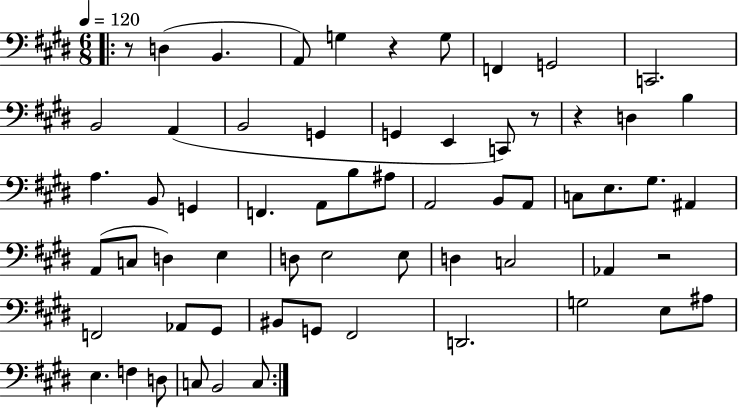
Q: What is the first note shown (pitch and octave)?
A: D3